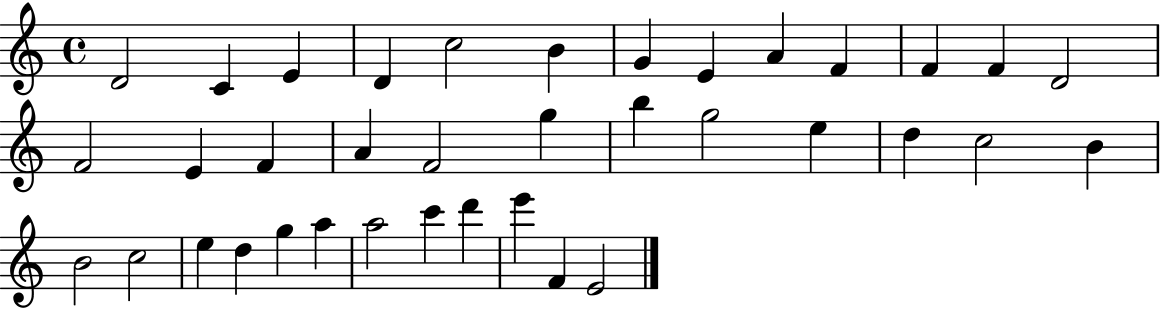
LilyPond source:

{
  \clef treble
  \time 4/4
  \defaultTimeSignature
  \key c \major
  d'2 c'4 e'4 | d'4 c''2 b'4 | g'4 e'4 a'4 f'4 | f'4 f'4 d'2 | \break f'2 e'4 f'4 | a'4 f'2 g''4 | b''4 g''2 e''4 | d''4 c''2 b'4 | \break b'2 c''2 | e''4 d''4 g''4 a''4 | a''2 c'''4 d'''4 | e'''4 f'4 e'2 | \break \bar "|."
}